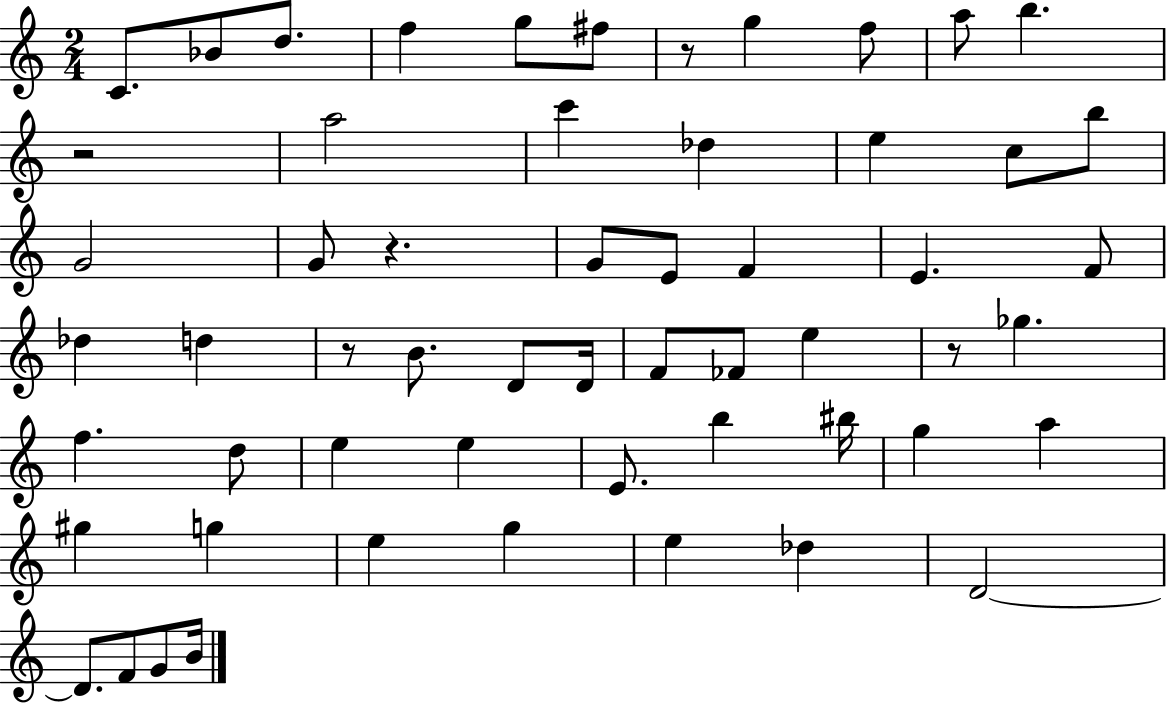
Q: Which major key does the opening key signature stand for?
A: C major